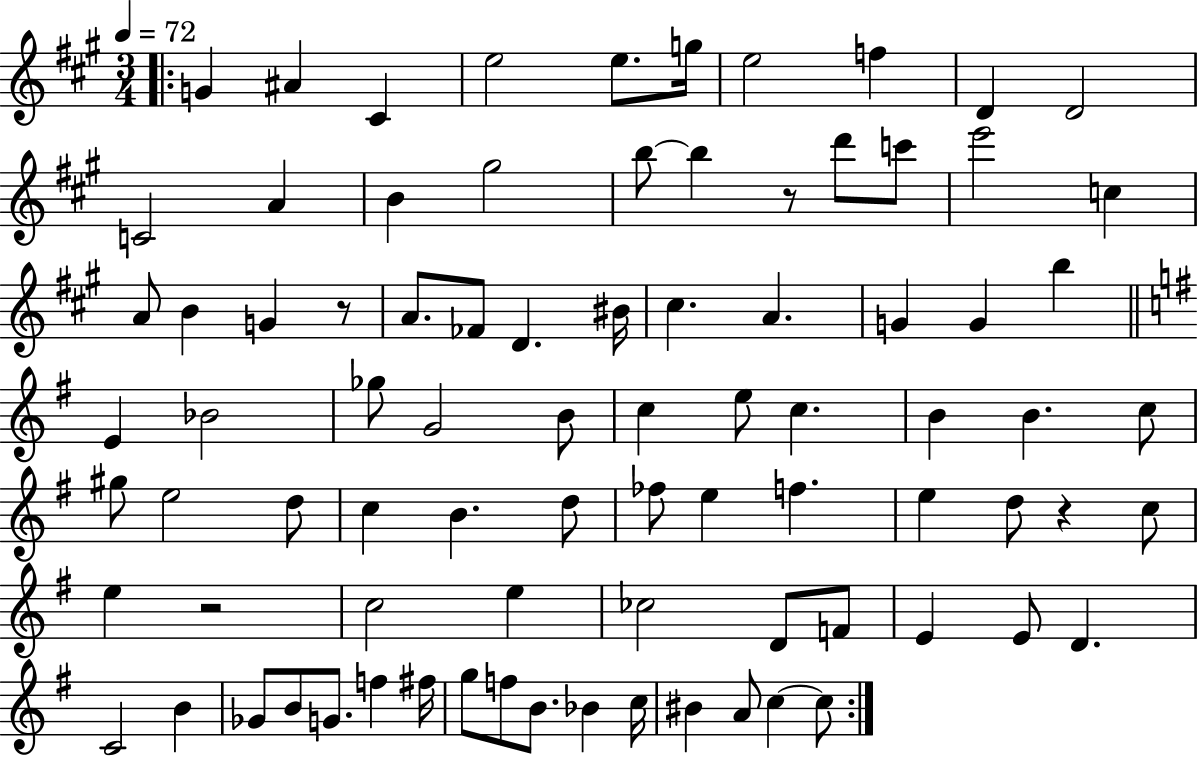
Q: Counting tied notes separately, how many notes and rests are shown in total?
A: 84